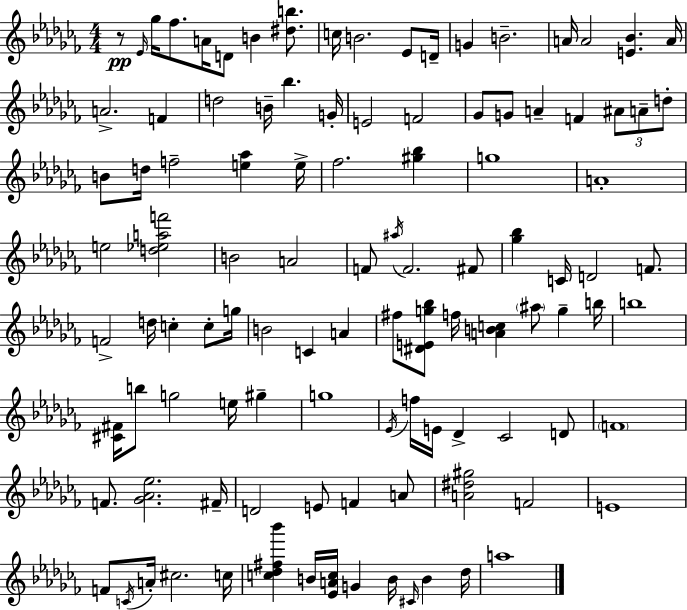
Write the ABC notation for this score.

X:1
T:
M:4/4
L:1/8
K:Abm
!pp!z {E/2} g/2 f3/2 =A/2 =D =B2 [^d=b]3/2 | =c/2 =B6 E !tenuto!=D/2 | =G2 !tenuto!=B6 | =A/2 =A4 [=EB]3 =A/2 |
!accent!=A6 =F2 | =d4 !tenuto!=B/2 _b3 .=G/2 | =E4 =F4 | G =G !tenuto!=A2 =F2 (3^A !tenuto!=A .=d |
=B =d/2 !tenuto!=f4 [=ea]2 !accent!=e/2 | f6 [^gb]2 | =g8 | .=A8 |
=e4 [=d_e=a=f']4 | =B4 =A4 | =F {/^a/2} =F6 ^F | [gb]2 =C/2 =D4 =F3/2 |
!accent!=F4 =d/2 .=c2 .=c =g/2 | =B4 =C2 =A2 | ^f [^D=E=gb] =f/2 [=A=B=c]2 ^a !tenuto!=g2 =b/2 | =b8 |
[^C^F]/2 =b =g4 =e/2 !tenuto!^g2 | =g8 | {/E/2} =f/2 =E/2 !accent!D2 C4 =D | =F8 |
=F3/2 [GAe]6 !tenuto!^F/2 | =D4 =E =F2 =A | [=A^d^g]4 =F4 | =E8 |
=F {/=C/2} .=A/2 ^c6 =c/2 | [=cd^fb']2 =B/2 [E=A=c]/2 =G2 =B/2 {^C/2} =B2 d/2 | =a8 |]